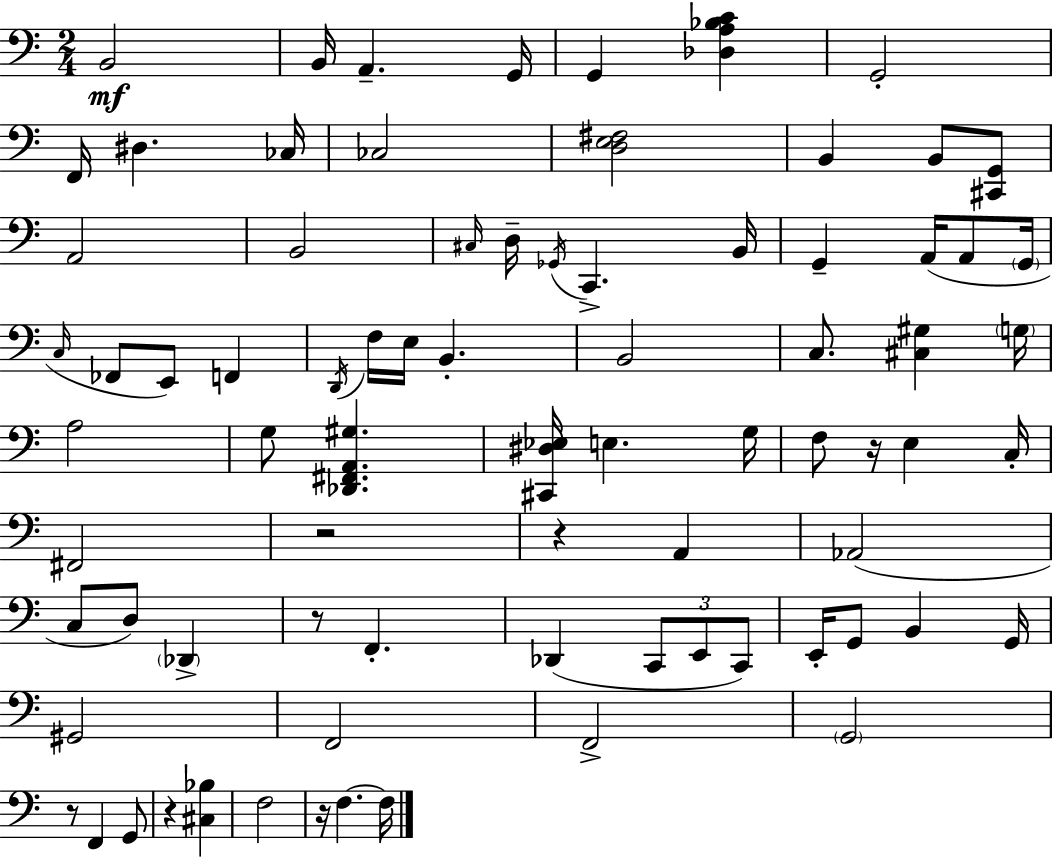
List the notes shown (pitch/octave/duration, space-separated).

B2/h B2/s A2/q. G2/s G2/q [Db3,A3,Bb3,C4]/q G2/h F2/s D#3/q. Cb3/s Cb3/h [D3,E3,F#3]/h B2/q B2/e [C#2,G2]/e A2/h B2/h {C#3/s} D3/s {Gb2/s} C2/q. B2/s G2/q A2/s A2/e G2/s {C3/s} Fb2/e E2/e F2/q {D2/s} F3/s E3/s B2/q. B2/h C3/e. [C#3,G#3]/q G3/s A3/h G3/e [Db2,F#2,A2,G#3]/q. [C#2,D#3,Eb3]/s E3/q. G3/s F3/e R/s E3/q C3/s F#2/h R/h R/q A2/q Ab2/h C3/e D3/e Db2/q R/e F2/q. Db2/q 3(C2/e E2/e C2/e) E2/s G2/e B2/q G2/s G#2/h F2/h F2/h G2/h R/e F2/q G2/e R/q [C#3,Bb3]/q F3/h R/s F3/q. F3/s